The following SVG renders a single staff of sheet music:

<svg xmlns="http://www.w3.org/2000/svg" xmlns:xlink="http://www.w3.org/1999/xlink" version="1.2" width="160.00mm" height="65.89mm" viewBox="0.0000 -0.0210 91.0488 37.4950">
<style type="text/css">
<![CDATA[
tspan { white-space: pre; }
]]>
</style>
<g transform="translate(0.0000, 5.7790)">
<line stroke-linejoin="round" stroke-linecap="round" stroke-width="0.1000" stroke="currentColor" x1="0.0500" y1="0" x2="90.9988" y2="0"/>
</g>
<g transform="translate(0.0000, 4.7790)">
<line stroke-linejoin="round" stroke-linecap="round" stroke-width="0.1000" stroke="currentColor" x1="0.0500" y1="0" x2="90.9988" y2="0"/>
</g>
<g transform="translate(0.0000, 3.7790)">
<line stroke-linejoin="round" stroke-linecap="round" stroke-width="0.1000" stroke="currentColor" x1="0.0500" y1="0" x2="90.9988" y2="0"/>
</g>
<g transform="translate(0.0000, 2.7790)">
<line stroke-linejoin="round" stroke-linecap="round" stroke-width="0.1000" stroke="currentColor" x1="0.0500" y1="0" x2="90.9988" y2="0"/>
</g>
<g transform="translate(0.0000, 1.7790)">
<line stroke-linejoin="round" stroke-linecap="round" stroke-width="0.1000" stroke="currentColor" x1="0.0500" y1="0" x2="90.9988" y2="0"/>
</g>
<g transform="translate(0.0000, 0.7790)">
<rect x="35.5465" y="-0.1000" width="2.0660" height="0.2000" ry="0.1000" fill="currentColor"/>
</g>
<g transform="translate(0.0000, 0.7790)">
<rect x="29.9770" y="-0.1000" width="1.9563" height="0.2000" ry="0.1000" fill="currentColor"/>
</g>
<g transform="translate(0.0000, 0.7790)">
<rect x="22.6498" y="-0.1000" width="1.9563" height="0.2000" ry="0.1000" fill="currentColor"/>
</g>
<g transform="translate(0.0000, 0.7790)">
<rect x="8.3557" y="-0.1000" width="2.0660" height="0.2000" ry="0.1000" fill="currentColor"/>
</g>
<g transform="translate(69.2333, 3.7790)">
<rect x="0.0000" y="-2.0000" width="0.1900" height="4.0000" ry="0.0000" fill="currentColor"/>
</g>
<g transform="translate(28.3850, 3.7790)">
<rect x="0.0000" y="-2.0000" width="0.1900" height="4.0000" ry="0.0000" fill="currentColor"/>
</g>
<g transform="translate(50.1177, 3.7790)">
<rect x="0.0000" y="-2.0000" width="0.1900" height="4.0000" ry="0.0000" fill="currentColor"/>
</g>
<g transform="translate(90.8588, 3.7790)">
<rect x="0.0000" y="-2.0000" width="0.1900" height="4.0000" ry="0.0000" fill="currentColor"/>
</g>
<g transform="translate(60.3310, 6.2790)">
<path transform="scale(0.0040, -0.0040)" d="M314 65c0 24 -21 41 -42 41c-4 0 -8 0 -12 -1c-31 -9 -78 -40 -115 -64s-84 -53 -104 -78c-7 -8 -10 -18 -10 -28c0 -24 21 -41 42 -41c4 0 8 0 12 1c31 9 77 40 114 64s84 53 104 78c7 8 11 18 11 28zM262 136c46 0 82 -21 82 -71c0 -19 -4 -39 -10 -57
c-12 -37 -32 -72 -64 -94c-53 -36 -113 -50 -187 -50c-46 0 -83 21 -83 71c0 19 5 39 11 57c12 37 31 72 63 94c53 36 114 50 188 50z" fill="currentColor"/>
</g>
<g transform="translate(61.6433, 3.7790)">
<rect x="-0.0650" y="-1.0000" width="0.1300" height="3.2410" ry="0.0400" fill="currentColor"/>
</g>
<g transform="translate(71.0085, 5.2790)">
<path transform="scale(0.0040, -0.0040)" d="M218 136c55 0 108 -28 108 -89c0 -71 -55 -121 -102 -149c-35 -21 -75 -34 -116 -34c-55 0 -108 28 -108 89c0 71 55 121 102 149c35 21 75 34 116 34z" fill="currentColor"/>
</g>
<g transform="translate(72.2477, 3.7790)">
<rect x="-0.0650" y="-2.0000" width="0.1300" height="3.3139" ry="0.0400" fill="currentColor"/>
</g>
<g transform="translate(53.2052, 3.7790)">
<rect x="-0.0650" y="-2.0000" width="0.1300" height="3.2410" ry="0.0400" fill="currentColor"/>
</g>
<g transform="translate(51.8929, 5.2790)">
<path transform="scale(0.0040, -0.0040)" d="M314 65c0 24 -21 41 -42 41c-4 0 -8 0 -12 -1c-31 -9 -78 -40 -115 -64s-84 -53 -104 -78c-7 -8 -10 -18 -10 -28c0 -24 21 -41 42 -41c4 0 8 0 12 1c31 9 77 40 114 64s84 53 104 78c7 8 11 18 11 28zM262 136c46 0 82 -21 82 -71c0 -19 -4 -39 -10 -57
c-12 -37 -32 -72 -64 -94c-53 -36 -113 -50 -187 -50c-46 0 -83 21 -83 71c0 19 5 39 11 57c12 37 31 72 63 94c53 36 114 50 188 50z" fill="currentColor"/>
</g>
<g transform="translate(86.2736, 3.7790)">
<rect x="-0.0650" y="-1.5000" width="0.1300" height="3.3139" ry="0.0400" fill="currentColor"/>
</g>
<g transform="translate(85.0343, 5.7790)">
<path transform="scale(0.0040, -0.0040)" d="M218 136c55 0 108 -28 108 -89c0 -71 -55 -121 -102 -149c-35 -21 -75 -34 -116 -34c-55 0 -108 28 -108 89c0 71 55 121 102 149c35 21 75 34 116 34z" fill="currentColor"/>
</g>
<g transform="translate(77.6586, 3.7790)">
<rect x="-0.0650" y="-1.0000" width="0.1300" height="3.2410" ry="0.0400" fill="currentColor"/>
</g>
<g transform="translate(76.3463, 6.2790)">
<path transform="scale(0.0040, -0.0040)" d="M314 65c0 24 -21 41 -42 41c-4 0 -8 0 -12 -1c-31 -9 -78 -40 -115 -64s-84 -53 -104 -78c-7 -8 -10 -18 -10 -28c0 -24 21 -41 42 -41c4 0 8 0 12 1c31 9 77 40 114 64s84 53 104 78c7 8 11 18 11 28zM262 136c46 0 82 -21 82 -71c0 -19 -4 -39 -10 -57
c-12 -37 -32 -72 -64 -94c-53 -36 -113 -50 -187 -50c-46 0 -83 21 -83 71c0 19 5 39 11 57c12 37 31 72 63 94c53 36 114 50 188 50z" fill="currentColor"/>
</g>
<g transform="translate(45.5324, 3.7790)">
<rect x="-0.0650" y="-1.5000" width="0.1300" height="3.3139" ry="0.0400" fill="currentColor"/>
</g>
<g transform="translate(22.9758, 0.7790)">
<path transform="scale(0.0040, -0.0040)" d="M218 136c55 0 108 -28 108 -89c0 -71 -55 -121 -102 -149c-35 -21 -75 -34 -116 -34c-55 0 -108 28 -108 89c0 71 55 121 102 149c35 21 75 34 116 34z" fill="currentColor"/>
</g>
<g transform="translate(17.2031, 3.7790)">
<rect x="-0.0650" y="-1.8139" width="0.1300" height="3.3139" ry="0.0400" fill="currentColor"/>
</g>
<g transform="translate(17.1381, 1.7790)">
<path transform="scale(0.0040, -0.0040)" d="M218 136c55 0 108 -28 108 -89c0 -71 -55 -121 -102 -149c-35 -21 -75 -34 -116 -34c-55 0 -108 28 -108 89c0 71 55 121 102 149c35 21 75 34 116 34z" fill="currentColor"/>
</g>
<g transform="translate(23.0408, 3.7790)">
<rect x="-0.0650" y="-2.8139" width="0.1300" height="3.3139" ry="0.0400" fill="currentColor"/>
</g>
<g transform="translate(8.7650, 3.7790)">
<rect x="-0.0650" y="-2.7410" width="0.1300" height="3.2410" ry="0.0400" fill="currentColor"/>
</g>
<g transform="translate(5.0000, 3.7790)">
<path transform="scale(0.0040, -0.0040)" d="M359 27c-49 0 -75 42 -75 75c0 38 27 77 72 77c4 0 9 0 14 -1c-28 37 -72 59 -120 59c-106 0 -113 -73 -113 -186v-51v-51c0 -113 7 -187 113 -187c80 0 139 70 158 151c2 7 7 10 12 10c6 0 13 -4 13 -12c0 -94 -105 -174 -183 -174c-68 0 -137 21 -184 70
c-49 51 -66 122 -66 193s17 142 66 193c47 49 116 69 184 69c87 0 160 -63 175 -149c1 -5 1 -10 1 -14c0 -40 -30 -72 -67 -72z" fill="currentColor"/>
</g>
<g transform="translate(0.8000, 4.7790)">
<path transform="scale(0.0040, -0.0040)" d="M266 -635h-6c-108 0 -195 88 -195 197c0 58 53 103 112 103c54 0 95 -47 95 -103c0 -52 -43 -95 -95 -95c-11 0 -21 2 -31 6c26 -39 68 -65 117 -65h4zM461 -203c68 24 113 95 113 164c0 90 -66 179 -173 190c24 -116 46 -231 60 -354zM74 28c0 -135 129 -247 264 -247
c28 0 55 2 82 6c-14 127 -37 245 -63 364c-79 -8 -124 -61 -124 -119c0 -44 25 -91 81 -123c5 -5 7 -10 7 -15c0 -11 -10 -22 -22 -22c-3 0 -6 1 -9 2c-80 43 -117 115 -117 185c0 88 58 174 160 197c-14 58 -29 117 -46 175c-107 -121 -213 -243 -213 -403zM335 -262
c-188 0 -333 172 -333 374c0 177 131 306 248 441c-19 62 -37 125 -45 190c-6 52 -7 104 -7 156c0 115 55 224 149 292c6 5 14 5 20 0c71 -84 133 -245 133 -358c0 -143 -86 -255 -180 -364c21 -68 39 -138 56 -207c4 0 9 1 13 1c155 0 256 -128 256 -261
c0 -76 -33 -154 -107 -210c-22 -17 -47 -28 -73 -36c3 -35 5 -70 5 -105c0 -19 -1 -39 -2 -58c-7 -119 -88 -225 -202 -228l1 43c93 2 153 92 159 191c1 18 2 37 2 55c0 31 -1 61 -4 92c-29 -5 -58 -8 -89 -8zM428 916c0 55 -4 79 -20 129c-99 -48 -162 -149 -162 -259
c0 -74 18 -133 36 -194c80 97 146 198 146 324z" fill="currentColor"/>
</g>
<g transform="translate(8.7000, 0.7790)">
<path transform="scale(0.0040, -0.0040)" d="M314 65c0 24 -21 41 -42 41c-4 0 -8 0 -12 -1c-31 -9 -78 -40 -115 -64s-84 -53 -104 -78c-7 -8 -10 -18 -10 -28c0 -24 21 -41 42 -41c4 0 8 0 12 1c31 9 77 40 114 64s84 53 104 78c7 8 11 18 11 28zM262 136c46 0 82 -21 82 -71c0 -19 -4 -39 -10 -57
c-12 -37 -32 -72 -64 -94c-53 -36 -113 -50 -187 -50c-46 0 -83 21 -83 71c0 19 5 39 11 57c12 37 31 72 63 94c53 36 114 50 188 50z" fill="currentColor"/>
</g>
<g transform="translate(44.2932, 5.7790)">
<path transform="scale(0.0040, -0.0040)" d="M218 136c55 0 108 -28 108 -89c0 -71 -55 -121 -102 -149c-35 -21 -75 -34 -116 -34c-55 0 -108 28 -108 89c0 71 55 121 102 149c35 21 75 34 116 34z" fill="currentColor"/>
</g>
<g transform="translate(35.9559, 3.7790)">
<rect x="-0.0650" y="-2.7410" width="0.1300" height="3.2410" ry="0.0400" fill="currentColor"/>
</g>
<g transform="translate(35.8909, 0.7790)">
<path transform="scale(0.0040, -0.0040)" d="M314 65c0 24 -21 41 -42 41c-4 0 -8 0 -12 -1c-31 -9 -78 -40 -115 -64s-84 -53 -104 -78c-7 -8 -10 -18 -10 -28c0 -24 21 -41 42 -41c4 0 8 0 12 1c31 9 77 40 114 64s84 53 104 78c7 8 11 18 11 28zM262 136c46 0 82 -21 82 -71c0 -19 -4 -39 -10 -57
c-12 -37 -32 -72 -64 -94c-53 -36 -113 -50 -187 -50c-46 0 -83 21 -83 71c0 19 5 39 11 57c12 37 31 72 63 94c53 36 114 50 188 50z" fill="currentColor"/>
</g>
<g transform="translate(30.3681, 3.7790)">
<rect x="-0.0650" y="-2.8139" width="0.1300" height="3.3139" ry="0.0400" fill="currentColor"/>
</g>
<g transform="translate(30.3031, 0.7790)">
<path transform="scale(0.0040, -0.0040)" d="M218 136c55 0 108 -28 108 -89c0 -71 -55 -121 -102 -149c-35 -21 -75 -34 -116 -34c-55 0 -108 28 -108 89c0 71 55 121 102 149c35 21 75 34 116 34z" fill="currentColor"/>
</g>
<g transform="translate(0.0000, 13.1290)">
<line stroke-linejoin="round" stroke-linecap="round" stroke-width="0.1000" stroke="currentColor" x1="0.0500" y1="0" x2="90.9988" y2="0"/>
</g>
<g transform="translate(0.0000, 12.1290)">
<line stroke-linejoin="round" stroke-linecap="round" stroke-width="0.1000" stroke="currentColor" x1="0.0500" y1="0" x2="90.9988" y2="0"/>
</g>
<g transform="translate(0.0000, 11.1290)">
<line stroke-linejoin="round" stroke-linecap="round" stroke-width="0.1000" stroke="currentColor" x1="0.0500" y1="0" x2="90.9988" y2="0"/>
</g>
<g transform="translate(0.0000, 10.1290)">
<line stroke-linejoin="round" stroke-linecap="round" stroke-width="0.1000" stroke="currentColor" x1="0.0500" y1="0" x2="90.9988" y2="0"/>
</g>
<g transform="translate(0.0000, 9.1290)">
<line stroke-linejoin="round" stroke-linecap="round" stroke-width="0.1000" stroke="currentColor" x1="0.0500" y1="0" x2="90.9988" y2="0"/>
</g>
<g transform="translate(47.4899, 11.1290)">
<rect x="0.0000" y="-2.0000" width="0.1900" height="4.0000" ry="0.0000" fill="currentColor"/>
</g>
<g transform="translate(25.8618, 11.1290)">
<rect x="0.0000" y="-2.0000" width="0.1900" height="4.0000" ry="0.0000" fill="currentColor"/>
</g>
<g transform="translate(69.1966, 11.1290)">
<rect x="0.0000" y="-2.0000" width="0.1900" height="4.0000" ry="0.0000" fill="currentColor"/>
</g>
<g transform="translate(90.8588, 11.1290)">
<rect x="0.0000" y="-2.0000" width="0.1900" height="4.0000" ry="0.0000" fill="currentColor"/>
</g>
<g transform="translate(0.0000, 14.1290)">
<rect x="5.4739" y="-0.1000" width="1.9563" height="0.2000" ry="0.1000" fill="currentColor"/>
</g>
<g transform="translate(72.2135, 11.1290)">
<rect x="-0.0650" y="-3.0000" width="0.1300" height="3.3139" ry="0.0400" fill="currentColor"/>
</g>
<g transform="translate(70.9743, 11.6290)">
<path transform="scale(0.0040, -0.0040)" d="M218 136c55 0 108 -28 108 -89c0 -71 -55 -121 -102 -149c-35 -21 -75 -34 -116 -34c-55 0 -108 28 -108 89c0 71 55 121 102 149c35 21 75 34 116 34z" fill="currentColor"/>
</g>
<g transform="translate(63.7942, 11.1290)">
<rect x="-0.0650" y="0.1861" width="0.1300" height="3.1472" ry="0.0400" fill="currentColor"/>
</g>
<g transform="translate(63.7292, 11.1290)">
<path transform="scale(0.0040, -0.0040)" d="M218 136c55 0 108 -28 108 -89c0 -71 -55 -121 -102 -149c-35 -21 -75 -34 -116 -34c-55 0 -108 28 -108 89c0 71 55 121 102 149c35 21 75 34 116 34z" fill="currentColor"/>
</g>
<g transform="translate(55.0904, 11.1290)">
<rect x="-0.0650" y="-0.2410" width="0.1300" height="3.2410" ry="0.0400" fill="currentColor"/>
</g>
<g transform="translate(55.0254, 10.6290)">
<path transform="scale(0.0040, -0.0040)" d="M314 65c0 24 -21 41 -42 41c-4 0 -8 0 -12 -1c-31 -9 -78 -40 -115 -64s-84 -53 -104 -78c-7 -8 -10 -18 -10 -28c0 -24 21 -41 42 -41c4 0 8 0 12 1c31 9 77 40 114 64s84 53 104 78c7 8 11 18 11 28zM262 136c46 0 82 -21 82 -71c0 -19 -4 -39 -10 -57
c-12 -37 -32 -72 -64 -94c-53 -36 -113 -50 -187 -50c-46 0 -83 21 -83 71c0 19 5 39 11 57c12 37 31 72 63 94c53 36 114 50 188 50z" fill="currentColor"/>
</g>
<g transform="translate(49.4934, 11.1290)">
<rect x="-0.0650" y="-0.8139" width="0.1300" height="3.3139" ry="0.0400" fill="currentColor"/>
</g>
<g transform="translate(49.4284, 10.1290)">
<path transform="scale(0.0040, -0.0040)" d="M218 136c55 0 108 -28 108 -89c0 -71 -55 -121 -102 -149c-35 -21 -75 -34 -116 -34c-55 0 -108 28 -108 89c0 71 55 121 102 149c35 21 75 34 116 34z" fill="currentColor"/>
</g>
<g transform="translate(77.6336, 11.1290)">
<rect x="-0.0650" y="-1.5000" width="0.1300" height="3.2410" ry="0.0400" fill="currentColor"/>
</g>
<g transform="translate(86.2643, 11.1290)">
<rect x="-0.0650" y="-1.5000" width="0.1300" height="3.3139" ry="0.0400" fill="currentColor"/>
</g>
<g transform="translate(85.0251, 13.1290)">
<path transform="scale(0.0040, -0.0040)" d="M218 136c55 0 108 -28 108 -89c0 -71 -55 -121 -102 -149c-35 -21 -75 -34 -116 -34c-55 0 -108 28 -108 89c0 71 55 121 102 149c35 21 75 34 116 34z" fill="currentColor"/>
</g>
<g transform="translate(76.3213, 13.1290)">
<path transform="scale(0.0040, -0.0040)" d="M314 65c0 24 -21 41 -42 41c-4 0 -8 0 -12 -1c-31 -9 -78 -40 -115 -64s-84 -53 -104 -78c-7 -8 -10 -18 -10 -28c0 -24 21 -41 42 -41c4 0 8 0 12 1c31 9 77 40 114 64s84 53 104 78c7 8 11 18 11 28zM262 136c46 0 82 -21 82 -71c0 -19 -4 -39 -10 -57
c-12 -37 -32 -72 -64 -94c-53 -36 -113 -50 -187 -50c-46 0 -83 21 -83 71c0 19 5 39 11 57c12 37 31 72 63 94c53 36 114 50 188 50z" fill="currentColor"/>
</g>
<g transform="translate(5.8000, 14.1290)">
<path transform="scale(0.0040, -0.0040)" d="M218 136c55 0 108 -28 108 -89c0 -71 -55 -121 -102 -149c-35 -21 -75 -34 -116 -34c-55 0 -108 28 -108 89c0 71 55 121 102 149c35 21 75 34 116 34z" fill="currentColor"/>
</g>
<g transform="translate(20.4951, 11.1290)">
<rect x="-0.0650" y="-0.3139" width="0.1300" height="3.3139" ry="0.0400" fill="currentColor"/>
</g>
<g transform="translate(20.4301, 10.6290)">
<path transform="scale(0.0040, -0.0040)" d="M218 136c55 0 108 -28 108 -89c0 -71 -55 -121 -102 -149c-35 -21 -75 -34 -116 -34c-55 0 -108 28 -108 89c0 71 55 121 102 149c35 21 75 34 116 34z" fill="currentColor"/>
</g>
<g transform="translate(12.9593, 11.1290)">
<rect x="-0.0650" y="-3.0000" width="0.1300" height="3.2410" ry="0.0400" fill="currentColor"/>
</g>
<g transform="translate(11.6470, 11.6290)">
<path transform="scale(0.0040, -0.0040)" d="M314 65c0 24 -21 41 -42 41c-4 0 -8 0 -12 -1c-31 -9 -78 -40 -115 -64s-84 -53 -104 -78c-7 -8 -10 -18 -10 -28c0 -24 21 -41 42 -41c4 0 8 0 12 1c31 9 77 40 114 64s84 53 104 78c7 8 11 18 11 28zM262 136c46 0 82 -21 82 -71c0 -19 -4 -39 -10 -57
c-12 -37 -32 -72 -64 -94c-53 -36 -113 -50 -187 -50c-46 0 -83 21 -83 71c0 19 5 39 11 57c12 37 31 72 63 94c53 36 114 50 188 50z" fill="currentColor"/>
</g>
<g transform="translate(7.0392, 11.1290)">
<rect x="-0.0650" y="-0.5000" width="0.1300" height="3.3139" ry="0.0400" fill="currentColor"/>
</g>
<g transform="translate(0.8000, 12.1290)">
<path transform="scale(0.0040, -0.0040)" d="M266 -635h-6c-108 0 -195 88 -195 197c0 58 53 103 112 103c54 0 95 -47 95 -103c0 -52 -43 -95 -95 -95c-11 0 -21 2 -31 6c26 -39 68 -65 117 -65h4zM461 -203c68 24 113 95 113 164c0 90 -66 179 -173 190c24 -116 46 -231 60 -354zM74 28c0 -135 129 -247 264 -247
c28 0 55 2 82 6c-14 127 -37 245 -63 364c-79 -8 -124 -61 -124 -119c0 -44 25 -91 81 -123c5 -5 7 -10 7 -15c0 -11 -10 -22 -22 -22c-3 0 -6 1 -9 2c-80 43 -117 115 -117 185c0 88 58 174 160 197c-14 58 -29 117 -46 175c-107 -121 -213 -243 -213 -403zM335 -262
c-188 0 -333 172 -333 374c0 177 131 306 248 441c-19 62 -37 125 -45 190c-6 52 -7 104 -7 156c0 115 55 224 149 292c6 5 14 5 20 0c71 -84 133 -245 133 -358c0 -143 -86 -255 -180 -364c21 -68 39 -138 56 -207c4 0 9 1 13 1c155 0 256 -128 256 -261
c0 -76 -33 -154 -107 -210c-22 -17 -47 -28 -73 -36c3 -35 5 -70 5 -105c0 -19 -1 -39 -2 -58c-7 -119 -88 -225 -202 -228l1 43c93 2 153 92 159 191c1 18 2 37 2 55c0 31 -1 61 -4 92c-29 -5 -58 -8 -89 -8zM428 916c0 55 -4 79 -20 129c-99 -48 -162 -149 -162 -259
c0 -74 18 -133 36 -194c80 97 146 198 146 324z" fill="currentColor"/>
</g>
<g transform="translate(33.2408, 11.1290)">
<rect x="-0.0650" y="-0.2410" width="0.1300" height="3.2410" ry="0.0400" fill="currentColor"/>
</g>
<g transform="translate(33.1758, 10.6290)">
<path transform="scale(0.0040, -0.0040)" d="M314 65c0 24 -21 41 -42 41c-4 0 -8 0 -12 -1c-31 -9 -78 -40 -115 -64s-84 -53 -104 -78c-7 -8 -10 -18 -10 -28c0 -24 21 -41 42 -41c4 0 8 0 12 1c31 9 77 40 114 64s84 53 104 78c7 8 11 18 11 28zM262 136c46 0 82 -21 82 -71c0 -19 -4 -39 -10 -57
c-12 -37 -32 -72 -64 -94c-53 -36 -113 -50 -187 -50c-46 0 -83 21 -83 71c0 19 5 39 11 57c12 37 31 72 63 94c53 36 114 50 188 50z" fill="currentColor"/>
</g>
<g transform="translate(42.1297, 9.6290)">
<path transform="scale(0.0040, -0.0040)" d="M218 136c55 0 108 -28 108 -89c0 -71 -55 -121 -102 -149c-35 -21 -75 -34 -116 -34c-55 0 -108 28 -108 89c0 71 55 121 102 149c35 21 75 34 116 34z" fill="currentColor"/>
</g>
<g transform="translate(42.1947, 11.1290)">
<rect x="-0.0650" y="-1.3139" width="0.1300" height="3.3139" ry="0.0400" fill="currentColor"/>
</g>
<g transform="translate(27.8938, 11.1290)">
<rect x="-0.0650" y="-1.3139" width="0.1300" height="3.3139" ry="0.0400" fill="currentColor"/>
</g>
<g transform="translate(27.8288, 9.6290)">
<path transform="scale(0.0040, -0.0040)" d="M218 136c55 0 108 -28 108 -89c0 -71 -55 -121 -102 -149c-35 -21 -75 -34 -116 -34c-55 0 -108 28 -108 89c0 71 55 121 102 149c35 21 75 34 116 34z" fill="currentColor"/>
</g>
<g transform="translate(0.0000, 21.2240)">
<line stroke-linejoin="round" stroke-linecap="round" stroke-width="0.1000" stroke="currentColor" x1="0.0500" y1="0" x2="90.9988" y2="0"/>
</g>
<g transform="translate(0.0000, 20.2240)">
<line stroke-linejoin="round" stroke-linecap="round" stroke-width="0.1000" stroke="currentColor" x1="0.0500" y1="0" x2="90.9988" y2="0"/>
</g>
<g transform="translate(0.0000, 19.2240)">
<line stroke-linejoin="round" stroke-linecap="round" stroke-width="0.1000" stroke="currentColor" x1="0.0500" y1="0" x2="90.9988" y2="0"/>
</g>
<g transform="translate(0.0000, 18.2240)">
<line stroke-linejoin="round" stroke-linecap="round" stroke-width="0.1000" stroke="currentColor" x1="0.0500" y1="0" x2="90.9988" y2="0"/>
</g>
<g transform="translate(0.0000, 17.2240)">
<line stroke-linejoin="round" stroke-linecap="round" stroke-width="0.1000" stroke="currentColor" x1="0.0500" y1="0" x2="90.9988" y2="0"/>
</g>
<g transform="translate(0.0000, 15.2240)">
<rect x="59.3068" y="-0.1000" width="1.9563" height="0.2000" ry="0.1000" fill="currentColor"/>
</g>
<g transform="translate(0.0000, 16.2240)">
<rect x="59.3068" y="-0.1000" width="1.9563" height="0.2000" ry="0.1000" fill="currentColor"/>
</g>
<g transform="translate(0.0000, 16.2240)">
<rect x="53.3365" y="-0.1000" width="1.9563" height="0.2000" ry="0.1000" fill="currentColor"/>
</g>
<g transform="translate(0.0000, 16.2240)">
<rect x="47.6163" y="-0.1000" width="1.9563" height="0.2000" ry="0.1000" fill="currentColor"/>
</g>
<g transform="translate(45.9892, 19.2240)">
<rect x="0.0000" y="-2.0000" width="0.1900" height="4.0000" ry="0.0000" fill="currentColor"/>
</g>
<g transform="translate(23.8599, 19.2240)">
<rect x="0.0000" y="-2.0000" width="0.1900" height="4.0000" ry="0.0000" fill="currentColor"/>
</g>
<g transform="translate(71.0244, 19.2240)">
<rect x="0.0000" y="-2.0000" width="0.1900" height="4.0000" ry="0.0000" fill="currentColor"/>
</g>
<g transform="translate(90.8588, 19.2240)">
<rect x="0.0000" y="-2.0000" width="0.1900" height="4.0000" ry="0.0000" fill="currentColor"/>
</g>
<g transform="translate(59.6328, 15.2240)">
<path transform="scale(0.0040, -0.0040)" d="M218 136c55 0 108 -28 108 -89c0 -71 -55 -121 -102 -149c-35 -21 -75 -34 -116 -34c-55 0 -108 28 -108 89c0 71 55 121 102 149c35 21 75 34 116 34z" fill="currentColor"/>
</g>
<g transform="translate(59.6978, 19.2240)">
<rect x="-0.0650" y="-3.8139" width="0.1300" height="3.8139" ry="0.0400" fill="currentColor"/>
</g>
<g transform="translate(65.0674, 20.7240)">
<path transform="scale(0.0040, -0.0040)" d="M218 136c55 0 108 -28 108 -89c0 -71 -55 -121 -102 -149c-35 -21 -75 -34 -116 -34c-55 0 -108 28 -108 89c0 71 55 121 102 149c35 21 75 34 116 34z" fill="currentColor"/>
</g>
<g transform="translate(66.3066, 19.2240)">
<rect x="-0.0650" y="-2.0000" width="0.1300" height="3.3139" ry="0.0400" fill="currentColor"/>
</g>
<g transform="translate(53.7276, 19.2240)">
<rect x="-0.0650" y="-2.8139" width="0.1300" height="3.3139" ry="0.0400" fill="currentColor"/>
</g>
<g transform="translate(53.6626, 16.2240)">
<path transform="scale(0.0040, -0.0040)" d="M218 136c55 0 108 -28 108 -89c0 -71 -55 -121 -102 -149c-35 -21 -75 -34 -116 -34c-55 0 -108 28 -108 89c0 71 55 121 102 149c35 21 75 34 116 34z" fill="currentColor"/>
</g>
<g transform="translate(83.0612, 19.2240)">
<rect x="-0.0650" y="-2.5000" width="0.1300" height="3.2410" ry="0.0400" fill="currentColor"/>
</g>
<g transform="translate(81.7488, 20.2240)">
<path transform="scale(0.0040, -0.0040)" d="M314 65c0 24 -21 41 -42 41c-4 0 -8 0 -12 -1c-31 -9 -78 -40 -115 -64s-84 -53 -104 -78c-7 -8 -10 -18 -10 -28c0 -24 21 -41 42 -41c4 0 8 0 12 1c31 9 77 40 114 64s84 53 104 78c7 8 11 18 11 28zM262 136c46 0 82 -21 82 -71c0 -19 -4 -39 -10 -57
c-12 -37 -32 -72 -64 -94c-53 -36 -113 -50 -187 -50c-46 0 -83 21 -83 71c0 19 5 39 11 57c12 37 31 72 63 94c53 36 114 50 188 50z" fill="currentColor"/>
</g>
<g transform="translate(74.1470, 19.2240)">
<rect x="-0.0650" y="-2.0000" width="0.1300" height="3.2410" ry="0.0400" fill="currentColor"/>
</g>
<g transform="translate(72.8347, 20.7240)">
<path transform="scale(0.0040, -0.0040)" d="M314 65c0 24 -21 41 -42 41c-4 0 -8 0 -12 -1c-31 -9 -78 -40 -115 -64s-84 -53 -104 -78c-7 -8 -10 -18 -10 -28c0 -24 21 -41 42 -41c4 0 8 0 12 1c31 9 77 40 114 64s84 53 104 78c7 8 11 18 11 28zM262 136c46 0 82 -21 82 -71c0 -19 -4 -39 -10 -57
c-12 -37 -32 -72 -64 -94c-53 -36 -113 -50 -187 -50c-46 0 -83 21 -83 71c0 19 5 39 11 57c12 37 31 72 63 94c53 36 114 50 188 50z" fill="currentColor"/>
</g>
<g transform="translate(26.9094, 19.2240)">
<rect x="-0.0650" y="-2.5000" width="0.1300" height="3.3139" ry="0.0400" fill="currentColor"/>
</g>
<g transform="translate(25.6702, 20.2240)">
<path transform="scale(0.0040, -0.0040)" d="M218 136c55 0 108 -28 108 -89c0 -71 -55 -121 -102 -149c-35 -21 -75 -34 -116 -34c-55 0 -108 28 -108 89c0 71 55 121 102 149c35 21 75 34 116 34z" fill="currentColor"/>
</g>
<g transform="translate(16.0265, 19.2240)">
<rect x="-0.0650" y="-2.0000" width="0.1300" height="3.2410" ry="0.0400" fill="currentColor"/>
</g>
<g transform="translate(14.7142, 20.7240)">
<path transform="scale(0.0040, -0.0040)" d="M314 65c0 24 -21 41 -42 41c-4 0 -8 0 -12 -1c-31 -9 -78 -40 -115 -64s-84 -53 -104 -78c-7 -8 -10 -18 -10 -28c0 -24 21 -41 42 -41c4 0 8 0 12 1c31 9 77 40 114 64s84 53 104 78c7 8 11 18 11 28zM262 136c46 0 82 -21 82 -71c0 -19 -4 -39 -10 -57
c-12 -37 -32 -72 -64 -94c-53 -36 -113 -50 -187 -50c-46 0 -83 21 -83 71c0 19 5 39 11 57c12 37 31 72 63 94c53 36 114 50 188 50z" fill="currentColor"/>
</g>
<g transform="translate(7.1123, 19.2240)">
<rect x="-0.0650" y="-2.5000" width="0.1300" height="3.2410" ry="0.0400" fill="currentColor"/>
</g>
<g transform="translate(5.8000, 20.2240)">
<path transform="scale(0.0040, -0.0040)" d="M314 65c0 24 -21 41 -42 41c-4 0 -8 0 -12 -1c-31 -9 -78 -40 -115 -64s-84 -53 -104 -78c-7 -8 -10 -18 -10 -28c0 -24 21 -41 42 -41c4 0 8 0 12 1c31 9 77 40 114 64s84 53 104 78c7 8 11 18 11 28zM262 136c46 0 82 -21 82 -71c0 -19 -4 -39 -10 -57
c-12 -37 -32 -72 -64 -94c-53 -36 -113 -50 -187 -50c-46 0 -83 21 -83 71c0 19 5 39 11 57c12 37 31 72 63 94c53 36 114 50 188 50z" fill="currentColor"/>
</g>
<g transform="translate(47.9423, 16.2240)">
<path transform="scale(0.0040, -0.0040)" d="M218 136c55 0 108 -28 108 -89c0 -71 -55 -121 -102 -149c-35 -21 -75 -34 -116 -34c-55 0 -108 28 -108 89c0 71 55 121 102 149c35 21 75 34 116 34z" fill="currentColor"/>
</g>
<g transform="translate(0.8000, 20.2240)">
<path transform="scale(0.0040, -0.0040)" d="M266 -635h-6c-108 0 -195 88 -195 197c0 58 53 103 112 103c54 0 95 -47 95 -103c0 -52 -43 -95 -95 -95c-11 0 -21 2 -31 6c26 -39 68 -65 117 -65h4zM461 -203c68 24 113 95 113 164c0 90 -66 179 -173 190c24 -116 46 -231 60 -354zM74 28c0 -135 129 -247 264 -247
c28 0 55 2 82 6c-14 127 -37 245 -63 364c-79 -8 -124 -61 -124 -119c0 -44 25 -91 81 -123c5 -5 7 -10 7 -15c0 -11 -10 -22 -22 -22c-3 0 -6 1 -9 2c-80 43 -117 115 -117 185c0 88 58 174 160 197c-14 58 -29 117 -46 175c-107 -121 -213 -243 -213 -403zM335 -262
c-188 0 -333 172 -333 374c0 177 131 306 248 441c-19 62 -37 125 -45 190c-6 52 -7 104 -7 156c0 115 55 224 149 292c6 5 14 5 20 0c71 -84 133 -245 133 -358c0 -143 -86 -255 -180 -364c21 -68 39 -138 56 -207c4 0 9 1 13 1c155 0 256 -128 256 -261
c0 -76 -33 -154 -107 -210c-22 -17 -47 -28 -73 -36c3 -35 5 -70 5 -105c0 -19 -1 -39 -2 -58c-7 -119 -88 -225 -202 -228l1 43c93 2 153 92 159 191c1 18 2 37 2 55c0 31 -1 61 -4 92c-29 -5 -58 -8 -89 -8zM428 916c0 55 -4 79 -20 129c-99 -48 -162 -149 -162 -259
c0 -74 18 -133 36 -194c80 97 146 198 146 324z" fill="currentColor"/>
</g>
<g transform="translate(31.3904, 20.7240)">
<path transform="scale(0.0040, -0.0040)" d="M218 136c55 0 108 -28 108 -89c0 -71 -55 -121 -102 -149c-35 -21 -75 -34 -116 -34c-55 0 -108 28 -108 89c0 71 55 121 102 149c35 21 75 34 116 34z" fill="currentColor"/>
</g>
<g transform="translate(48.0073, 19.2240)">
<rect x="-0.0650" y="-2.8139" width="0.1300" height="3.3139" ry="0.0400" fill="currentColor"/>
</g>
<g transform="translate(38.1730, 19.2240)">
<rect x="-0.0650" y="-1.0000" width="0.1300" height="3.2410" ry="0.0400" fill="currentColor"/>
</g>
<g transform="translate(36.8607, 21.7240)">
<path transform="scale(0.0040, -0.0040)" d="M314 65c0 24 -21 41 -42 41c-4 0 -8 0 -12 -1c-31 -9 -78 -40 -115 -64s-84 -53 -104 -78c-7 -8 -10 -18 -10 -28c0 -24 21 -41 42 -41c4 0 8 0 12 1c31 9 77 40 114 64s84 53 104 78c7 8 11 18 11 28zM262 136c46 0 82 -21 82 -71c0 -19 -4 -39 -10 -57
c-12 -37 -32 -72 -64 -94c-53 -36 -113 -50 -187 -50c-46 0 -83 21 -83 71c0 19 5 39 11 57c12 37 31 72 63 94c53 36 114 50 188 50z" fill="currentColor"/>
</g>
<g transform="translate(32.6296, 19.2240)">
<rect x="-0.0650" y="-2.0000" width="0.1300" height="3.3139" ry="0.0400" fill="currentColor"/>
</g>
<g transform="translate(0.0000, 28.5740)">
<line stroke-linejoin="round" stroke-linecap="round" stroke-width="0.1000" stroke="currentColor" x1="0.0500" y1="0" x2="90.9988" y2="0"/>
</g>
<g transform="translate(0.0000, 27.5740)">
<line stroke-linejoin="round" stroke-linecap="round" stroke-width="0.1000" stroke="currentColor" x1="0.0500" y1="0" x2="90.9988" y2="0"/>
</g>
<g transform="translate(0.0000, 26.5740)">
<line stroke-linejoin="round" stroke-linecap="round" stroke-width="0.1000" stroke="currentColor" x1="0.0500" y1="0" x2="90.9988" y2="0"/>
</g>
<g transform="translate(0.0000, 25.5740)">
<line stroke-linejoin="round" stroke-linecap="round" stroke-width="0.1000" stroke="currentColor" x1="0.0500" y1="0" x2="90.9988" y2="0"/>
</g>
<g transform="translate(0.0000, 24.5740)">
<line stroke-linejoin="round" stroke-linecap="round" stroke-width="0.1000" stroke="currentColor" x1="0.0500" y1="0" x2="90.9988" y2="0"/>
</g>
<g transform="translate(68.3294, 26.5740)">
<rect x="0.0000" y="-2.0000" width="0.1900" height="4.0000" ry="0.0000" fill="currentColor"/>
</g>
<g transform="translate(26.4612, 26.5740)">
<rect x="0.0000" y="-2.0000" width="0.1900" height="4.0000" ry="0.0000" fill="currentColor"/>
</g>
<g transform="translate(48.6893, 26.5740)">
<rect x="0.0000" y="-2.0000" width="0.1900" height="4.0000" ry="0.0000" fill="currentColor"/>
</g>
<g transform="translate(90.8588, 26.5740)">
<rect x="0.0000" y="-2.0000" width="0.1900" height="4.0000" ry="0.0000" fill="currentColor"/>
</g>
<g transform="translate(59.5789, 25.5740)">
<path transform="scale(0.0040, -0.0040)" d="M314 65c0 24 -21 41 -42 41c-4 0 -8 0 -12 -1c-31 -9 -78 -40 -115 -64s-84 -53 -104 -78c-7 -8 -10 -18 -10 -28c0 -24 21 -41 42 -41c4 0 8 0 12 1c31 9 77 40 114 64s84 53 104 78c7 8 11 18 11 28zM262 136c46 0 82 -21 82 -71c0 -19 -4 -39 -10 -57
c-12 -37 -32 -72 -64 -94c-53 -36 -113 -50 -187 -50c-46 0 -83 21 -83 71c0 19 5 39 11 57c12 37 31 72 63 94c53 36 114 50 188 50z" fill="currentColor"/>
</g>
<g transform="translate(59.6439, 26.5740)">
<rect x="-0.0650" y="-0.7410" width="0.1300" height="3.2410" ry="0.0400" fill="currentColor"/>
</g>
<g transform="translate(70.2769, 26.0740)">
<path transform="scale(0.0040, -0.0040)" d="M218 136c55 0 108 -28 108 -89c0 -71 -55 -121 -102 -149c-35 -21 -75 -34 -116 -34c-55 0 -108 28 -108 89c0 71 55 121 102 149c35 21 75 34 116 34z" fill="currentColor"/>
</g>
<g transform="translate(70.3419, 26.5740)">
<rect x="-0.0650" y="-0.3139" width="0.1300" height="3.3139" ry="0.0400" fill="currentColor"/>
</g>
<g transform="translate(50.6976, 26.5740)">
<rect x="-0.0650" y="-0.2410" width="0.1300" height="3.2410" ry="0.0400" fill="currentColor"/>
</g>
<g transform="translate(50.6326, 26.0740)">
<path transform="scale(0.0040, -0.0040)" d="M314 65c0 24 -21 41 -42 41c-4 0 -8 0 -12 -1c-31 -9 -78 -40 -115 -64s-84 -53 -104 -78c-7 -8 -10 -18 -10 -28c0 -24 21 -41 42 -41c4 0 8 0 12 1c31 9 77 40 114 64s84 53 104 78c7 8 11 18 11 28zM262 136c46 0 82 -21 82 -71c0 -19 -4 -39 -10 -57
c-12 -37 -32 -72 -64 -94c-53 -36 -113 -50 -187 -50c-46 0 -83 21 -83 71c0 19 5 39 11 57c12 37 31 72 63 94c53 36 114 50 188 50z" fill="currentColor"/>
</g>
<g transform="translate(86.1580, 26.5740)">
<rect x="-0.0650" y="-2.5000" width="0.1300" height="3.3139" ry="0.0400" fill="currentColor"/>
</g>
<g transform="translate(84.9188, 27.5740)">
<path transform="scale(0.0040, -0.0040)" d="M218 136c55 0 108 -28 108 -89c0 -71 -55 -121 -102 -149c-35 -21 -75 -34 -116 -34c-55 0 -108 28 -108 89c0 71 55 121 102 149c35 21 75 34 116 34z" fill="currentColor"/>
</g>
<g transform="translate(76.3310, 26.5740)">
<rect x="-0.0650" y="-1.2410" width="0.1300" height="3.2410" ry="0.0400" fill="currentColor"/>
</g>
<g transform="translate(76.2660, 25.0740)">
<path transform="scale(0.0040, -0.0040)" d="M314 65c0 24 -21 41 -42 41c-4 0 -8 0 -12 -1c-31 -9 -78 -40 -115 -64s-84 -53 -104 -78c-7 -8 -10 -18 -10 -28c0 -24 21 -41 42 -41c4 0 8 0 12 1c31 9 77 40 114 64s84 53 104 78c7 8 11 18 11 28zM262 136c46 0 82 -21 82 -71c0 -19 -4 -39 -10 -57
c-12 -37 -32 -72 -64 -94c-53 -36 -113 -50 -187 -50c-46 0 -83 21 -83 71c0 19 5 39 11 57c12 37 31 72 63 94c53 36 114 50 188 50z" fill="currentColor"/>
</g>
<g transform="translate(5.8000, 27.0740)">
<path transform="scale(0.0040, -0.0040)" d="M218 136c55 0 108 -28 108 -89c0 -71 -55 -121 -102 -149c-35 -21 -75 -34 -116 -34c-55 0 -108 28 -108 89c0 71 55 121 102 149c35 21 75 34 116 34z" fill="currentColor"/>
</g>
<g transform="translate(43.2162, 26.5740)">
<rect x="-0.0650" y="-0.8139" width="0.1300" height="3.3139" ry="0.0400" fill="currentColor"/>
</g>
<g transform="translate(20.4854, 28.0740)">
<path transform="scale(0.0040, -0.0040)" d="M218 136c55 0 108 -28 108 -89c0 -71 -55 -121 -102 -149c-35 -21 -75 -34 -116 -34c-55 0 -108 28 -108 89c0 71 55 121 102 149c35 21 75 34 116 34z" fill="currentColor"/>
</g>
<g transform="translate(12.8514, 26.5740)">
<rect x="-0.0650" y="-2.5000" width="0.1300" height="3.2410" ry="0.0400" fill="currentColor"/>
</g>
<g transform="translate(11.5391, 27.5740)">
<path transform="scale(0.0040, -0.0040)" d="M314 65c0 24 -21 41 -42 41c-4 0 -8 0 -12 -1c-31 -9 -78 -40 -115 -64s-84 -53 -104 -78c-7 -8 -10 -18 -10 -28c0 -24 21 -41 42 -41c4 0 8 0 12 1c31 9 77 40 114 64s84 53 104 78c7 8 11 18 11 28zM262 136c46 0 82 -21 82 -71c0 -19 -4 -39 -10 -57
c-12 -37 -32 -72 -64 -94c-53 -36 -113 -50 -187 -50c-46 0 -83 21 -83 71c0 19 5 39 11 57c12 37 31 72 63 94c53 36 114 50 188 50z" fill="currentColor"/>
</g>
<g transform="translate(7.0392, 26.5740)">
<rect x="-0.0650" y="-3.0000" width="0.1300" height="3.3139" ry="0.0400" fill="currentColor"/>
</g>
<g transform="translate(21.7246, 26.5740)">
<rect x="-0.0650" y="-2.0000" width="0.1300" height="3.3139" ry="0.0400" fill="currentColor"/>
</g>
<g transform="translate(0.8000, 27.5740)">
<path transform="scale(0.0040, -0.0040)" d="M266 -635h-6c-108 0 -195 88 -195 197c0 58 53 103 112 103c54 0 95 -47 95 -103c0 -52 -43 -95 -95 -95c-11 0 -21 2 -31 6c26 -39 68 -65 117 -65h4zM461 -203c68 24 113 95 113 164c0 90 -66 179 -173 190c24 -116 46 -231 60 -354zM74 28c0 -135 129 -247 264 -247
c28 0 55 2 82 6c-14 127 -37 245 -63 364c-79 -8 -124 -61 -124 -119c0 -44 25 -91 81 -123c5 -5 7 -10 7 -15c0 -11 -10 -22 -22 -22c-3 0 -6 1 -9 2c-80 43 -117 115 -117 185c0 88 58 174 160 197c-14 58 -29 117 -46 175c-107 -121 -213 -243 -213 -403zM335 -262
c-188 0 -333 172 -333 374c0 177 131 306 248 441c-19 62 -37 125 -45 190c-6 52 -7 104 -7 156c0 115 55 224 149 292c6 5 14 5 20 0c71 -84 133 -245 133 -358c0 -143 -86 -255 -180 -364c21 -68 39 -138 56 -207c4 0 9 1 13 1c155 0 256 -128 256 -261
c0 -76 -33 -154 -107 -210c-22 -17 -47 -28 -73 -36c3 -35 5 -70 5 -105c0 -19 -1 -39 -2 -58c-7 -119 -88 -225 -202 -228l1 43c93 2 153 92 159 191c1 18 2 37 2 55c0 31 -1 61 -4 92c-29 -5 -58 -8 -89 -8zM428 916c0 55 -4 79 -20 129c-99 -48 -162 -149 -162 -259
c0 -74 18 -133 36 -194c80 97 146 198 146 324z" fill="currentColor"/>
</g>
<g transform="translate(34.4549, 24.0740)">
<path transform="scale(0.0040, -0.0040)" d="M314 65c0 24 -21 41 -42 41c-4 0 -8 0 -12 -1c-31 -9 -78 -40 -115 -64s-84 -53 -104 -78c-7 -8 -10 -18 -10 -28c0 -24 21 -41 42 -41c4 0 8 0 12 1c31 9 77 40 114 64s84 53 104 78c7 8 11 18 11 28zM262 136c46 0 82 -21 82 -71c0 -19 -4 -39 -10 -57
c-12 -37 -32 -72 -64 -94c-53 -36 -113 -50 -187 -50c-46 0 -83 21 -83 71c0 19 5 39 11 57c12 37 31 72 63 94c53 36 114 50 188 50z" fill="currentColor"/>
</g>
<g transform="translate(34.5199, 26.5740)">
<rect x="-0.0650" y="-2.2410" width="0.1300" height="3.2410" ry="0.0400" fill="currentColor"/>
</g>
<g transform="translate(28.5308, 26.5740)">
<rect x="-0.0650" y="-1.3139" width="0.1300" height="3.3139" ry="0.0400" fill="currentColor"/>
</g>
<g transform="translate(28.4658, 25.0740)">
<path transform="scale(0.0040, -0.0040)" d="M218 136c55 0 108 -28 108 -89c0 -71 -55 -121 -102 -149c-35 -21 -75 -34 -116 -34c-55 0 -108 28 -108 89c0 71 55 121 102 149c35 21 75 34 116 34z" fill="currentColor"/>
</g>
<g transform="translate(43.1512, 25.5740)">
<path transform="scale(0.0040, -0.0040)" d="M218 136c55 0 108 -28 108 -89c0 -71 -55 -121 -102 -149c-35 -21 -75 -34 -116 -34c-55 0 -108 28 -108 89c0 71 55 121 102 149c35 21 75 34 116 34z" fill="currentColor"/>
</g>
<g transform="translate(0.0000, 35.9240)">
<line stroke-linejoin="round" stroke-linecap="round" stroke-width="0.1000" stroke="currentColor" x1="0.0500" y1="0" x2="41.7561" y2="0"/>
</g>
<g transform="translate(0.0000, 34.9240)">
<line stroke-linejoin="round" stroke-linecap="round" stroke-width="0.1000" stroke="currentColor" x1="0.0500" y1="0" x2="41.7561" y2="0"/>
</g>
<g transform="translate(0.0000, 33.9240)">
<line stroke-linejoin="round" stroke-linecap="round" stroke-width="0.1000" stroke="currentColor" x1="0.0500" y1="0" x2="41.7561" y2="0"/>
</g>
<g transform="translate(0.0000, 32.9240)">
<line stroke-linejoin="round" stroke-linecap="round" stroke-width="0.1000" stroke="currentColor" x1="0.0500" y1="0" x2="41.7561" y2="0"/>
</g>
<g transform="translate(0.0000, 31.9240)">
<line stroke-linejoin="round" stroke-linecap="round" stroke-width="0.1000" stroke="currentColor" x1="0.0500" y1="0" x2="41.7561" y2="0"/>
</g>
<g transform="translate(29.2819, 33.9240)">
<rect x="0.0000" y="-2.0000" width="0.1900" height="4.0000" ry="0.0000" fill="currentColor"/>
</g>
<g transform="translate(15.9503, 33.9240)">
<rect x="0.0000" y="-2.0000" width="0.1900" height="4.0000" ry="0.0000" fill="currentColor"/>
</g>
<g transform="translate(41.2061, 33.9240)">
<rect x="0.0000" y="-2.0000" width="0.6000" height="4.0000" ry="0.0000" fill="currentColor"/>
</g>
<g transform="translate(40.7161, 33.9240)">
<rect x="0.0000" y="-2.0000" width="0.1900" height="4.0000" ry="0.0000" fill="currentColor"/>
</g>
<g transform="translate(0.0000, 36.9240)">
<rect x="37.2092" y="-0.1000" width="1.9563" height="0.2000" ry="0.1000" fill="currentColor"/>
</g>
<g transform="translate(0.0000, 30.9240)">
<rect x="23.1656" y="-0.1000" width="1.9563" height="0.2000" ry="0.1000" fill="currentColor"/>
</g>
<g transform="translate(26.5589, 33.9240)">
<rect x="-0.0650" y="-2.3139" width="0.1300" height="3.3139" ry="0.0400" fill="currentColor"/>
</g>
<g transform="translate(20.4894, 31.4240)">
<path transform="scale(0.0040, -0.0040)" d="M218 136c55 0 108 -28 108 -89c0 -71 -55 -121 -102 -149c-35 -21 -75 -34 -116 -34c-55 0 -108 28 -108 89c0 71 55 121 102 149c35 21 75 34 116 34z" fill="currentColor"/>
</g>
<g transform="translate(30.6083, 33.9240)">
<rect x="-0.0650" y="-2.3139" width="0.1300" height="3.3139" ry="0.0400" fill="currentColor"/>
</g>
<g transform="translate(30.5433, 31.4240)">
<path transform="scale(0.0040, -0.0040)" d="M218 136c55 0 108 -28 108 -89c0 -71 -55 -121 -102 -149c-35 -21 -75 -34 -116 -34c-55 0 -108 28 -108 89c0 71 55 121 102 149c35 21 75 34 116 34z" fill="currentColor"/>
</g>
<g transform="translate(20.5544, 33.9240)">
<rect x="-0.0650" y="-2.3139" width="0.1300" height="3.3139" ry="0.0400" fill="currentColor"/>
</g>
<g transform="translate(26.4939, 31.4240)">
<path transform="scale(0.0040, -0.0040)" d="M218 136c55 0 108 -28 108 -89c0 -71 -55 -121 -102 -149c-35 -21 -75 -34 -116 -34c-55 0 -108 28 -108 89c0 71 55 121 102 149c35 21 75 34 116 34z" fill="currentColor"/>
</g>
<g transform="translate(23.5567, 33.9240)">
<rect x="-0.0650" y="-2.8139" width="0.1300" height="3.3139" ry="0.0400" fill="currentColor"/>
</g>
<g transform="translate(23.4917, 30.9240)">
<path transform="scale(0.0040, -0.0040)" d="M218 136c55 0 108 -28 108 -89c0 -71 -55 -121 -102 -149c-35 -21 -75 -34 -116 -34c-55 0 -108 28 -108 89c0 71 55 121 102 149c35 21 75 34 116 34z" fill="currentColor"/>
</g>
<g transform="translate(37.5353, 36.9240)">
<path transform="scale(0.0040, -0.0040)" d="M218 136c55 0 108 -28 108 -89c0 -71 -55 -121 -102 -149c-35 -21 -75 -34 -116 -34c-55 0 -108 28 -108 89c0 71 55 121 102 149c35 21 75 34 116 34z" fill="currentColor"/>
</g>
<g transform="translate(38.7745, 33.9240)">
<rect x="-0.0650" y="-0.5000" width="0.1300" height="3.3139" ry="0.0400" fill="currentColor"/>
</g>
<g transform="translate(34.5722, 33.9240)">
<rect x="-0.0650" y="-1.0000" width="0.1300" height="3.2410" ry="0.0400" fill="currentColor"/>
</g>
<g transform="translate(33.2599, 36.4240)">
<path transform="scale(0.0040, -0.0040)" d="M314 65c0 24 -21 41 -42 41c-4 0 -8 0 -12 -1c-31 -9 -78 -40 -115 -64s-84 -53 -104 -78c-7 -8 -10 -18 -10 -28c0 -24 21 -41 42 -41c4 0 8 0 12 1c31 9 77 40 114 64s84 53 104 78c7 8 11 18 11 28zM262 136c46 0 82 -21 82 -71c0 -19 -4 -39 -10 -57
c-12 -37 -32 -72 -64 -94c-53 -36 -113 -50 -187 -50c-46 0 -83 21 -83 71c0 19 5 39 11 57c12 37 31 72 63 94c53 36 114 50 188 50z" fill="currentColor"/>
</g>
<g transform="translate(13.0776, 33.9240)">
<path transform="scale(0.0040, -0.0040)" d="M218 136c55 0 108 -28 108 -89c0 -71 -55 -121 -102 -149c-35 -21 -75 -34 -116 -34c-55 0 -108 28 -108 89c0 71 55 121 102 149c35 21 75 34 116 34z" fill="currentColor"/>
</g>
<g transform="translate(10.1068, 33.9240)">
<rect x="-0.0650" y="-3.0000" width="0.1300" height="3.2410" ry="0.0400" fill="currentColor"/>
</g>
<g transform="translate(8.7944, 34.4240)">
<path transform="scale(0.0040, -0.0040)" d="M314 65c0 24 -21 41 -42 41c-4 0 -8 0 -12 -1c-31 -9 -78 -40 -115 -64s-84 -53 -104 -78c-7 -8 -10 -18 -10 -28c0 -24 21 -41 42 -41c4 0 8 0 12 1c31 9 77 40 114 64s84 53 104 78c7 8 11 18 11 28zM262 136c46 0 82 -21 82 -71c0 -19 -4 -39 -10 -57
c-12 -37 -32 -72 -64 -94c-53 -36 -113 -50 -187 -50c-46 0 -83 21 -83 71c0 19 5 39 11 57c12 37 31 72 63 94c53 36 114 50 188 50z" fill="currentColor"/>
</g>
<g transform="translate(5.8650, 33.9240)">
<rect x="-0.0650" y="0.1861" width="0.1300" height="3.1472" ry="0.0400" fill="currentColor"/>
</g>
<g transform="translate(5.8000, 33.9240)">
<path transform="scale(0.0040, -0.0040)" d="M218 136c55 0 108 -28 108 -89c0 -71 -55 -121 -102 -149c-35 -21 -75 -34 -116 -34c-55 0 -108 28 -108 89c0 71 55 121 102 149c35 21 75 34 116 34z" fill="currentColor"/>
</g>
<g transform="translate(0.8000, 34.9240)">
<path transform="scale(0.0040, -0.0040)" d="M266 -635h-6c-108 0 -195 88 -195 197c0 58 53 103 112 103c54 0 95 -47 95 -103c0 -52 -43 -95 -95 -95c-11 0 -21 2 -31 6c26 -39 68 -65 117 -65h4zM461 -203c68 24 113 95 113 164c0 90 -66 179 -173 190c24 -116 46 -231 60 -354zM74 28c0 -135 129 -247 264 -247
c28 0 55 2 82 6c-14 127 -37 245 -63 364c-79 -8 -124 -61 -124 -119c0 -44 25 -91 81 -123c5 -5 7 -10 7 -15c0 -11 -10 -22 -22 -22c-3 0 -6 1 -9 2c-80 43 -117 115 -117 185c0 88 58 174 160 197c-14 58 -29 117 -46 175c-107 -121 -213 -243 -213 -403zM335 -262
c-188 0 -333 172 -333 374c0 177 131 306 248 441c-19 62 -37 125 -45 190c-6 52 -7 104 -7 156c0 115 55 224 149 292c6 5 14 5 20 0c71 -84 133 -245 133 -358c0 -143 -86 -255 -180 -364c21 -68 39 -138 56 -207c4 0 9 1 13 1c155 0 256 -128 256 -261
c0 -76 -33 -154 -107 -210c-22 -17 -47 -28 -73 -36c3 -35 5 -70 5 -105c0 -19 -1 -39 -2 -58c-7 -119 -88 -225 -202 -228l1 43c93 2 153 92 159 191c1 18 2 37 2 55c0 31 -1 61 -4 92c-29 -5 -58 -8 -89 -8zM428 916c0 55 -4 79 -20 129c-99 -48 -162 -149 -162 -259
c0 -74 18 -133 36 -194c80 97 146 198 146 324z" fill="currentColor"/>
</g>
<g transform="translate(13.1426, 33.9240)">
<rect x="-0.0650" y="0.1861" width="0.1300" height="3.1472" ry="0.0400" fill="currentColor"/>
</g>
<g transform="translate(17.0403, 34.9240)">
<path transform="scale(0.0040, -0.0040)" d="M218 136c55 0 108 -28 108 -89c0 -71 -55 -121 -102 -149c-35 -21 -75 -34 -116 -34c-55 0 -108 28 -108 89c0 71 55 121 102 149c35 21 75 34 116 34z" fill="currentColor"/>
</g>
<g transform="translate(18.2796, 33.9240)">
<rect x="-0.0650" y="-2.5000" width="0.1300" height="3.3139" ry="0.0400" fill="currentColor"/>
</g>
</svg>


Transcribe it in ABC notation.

X:1
T:
M:C
L:1/8
K:C
a4 f2 a2 | a2 a4 E2 | F4 D4 | F2 D4 E2 |
C2 A4 c2 | e2 c4 e2 | d2 c4 B2 | A2 E4 E2 |
G4 F4 | G2 F2 D4 | a2 a2 c'2 F2 | F4 G4 |
A2 G4 F2 | e2 g4 d2 | c4 d4 | c2 e4 G2 |
B2 A4 B2 | G2 g2 a2 g2 | g2 D4 C2 |]